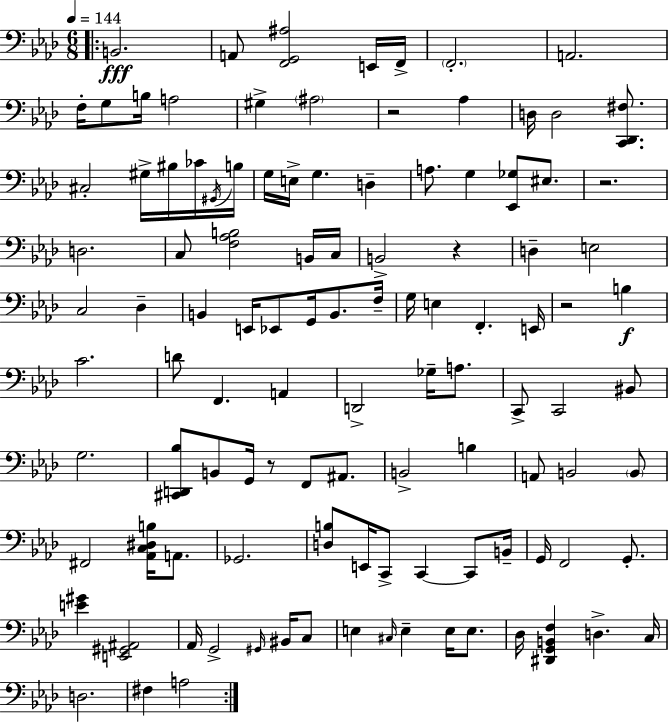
B2/h. A2/e [F2,G2,A#3]/h E2/s F2/s F2/h. A2/h. F3/s G3/e B3/s A3/h G#3/q A#3/h R/h Ab3/q D3/s D3/h [C2,Db2,F#3]/e. C#3/h G#3/s B#3/s Cb4/s {G#2/s} B3/s G3/s E3/s G3/q. D3/q A3/e. G3/q [Eb2,Gb3]/e E#3/e. R/h. D3/h. C3/e [F3,Ab3,B3]/h B2/s C3/s B2/h R/q D3/q E3/h C3/h Db3/q B2/q E2/s Eb2/e G2/s B2/e. F3/s G3/s E3/q F2/q. E2/s R/h B3/q C4/h. D4/e F2/q. A2/q D2/h Gb3/s A3/e. C2/e C2/h B#2/e G3/h. [C#2,D2,Bb3]/e B2/e G2/s R/e F2/e A#2/e. B2/h B3/q A2/e B2/h B2/e F#2/h [Ab2,C3,D#3,B3]/s A2/e. Gb2/h. [D3,B3]/e E2/s C2/e C2/q C2/e B2/s G2/s F2/h G2/e. [E4,G#4]/q [E2,G#2,A#2]/h Ab2/s G2/h {G#2/s} B#2/s C3/e E3/q {C#3/s} E3/q E3/s E3/e. Db3/s [D#2,G2,B2,F3]/q D3/q. C3/s D3/h. F#3/q A3/h